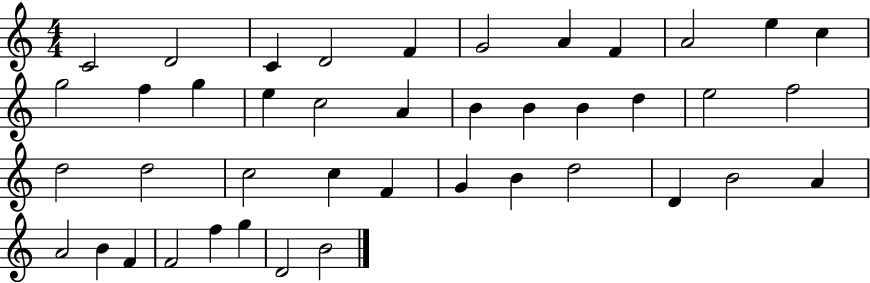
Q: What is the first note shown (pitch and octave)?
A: C4